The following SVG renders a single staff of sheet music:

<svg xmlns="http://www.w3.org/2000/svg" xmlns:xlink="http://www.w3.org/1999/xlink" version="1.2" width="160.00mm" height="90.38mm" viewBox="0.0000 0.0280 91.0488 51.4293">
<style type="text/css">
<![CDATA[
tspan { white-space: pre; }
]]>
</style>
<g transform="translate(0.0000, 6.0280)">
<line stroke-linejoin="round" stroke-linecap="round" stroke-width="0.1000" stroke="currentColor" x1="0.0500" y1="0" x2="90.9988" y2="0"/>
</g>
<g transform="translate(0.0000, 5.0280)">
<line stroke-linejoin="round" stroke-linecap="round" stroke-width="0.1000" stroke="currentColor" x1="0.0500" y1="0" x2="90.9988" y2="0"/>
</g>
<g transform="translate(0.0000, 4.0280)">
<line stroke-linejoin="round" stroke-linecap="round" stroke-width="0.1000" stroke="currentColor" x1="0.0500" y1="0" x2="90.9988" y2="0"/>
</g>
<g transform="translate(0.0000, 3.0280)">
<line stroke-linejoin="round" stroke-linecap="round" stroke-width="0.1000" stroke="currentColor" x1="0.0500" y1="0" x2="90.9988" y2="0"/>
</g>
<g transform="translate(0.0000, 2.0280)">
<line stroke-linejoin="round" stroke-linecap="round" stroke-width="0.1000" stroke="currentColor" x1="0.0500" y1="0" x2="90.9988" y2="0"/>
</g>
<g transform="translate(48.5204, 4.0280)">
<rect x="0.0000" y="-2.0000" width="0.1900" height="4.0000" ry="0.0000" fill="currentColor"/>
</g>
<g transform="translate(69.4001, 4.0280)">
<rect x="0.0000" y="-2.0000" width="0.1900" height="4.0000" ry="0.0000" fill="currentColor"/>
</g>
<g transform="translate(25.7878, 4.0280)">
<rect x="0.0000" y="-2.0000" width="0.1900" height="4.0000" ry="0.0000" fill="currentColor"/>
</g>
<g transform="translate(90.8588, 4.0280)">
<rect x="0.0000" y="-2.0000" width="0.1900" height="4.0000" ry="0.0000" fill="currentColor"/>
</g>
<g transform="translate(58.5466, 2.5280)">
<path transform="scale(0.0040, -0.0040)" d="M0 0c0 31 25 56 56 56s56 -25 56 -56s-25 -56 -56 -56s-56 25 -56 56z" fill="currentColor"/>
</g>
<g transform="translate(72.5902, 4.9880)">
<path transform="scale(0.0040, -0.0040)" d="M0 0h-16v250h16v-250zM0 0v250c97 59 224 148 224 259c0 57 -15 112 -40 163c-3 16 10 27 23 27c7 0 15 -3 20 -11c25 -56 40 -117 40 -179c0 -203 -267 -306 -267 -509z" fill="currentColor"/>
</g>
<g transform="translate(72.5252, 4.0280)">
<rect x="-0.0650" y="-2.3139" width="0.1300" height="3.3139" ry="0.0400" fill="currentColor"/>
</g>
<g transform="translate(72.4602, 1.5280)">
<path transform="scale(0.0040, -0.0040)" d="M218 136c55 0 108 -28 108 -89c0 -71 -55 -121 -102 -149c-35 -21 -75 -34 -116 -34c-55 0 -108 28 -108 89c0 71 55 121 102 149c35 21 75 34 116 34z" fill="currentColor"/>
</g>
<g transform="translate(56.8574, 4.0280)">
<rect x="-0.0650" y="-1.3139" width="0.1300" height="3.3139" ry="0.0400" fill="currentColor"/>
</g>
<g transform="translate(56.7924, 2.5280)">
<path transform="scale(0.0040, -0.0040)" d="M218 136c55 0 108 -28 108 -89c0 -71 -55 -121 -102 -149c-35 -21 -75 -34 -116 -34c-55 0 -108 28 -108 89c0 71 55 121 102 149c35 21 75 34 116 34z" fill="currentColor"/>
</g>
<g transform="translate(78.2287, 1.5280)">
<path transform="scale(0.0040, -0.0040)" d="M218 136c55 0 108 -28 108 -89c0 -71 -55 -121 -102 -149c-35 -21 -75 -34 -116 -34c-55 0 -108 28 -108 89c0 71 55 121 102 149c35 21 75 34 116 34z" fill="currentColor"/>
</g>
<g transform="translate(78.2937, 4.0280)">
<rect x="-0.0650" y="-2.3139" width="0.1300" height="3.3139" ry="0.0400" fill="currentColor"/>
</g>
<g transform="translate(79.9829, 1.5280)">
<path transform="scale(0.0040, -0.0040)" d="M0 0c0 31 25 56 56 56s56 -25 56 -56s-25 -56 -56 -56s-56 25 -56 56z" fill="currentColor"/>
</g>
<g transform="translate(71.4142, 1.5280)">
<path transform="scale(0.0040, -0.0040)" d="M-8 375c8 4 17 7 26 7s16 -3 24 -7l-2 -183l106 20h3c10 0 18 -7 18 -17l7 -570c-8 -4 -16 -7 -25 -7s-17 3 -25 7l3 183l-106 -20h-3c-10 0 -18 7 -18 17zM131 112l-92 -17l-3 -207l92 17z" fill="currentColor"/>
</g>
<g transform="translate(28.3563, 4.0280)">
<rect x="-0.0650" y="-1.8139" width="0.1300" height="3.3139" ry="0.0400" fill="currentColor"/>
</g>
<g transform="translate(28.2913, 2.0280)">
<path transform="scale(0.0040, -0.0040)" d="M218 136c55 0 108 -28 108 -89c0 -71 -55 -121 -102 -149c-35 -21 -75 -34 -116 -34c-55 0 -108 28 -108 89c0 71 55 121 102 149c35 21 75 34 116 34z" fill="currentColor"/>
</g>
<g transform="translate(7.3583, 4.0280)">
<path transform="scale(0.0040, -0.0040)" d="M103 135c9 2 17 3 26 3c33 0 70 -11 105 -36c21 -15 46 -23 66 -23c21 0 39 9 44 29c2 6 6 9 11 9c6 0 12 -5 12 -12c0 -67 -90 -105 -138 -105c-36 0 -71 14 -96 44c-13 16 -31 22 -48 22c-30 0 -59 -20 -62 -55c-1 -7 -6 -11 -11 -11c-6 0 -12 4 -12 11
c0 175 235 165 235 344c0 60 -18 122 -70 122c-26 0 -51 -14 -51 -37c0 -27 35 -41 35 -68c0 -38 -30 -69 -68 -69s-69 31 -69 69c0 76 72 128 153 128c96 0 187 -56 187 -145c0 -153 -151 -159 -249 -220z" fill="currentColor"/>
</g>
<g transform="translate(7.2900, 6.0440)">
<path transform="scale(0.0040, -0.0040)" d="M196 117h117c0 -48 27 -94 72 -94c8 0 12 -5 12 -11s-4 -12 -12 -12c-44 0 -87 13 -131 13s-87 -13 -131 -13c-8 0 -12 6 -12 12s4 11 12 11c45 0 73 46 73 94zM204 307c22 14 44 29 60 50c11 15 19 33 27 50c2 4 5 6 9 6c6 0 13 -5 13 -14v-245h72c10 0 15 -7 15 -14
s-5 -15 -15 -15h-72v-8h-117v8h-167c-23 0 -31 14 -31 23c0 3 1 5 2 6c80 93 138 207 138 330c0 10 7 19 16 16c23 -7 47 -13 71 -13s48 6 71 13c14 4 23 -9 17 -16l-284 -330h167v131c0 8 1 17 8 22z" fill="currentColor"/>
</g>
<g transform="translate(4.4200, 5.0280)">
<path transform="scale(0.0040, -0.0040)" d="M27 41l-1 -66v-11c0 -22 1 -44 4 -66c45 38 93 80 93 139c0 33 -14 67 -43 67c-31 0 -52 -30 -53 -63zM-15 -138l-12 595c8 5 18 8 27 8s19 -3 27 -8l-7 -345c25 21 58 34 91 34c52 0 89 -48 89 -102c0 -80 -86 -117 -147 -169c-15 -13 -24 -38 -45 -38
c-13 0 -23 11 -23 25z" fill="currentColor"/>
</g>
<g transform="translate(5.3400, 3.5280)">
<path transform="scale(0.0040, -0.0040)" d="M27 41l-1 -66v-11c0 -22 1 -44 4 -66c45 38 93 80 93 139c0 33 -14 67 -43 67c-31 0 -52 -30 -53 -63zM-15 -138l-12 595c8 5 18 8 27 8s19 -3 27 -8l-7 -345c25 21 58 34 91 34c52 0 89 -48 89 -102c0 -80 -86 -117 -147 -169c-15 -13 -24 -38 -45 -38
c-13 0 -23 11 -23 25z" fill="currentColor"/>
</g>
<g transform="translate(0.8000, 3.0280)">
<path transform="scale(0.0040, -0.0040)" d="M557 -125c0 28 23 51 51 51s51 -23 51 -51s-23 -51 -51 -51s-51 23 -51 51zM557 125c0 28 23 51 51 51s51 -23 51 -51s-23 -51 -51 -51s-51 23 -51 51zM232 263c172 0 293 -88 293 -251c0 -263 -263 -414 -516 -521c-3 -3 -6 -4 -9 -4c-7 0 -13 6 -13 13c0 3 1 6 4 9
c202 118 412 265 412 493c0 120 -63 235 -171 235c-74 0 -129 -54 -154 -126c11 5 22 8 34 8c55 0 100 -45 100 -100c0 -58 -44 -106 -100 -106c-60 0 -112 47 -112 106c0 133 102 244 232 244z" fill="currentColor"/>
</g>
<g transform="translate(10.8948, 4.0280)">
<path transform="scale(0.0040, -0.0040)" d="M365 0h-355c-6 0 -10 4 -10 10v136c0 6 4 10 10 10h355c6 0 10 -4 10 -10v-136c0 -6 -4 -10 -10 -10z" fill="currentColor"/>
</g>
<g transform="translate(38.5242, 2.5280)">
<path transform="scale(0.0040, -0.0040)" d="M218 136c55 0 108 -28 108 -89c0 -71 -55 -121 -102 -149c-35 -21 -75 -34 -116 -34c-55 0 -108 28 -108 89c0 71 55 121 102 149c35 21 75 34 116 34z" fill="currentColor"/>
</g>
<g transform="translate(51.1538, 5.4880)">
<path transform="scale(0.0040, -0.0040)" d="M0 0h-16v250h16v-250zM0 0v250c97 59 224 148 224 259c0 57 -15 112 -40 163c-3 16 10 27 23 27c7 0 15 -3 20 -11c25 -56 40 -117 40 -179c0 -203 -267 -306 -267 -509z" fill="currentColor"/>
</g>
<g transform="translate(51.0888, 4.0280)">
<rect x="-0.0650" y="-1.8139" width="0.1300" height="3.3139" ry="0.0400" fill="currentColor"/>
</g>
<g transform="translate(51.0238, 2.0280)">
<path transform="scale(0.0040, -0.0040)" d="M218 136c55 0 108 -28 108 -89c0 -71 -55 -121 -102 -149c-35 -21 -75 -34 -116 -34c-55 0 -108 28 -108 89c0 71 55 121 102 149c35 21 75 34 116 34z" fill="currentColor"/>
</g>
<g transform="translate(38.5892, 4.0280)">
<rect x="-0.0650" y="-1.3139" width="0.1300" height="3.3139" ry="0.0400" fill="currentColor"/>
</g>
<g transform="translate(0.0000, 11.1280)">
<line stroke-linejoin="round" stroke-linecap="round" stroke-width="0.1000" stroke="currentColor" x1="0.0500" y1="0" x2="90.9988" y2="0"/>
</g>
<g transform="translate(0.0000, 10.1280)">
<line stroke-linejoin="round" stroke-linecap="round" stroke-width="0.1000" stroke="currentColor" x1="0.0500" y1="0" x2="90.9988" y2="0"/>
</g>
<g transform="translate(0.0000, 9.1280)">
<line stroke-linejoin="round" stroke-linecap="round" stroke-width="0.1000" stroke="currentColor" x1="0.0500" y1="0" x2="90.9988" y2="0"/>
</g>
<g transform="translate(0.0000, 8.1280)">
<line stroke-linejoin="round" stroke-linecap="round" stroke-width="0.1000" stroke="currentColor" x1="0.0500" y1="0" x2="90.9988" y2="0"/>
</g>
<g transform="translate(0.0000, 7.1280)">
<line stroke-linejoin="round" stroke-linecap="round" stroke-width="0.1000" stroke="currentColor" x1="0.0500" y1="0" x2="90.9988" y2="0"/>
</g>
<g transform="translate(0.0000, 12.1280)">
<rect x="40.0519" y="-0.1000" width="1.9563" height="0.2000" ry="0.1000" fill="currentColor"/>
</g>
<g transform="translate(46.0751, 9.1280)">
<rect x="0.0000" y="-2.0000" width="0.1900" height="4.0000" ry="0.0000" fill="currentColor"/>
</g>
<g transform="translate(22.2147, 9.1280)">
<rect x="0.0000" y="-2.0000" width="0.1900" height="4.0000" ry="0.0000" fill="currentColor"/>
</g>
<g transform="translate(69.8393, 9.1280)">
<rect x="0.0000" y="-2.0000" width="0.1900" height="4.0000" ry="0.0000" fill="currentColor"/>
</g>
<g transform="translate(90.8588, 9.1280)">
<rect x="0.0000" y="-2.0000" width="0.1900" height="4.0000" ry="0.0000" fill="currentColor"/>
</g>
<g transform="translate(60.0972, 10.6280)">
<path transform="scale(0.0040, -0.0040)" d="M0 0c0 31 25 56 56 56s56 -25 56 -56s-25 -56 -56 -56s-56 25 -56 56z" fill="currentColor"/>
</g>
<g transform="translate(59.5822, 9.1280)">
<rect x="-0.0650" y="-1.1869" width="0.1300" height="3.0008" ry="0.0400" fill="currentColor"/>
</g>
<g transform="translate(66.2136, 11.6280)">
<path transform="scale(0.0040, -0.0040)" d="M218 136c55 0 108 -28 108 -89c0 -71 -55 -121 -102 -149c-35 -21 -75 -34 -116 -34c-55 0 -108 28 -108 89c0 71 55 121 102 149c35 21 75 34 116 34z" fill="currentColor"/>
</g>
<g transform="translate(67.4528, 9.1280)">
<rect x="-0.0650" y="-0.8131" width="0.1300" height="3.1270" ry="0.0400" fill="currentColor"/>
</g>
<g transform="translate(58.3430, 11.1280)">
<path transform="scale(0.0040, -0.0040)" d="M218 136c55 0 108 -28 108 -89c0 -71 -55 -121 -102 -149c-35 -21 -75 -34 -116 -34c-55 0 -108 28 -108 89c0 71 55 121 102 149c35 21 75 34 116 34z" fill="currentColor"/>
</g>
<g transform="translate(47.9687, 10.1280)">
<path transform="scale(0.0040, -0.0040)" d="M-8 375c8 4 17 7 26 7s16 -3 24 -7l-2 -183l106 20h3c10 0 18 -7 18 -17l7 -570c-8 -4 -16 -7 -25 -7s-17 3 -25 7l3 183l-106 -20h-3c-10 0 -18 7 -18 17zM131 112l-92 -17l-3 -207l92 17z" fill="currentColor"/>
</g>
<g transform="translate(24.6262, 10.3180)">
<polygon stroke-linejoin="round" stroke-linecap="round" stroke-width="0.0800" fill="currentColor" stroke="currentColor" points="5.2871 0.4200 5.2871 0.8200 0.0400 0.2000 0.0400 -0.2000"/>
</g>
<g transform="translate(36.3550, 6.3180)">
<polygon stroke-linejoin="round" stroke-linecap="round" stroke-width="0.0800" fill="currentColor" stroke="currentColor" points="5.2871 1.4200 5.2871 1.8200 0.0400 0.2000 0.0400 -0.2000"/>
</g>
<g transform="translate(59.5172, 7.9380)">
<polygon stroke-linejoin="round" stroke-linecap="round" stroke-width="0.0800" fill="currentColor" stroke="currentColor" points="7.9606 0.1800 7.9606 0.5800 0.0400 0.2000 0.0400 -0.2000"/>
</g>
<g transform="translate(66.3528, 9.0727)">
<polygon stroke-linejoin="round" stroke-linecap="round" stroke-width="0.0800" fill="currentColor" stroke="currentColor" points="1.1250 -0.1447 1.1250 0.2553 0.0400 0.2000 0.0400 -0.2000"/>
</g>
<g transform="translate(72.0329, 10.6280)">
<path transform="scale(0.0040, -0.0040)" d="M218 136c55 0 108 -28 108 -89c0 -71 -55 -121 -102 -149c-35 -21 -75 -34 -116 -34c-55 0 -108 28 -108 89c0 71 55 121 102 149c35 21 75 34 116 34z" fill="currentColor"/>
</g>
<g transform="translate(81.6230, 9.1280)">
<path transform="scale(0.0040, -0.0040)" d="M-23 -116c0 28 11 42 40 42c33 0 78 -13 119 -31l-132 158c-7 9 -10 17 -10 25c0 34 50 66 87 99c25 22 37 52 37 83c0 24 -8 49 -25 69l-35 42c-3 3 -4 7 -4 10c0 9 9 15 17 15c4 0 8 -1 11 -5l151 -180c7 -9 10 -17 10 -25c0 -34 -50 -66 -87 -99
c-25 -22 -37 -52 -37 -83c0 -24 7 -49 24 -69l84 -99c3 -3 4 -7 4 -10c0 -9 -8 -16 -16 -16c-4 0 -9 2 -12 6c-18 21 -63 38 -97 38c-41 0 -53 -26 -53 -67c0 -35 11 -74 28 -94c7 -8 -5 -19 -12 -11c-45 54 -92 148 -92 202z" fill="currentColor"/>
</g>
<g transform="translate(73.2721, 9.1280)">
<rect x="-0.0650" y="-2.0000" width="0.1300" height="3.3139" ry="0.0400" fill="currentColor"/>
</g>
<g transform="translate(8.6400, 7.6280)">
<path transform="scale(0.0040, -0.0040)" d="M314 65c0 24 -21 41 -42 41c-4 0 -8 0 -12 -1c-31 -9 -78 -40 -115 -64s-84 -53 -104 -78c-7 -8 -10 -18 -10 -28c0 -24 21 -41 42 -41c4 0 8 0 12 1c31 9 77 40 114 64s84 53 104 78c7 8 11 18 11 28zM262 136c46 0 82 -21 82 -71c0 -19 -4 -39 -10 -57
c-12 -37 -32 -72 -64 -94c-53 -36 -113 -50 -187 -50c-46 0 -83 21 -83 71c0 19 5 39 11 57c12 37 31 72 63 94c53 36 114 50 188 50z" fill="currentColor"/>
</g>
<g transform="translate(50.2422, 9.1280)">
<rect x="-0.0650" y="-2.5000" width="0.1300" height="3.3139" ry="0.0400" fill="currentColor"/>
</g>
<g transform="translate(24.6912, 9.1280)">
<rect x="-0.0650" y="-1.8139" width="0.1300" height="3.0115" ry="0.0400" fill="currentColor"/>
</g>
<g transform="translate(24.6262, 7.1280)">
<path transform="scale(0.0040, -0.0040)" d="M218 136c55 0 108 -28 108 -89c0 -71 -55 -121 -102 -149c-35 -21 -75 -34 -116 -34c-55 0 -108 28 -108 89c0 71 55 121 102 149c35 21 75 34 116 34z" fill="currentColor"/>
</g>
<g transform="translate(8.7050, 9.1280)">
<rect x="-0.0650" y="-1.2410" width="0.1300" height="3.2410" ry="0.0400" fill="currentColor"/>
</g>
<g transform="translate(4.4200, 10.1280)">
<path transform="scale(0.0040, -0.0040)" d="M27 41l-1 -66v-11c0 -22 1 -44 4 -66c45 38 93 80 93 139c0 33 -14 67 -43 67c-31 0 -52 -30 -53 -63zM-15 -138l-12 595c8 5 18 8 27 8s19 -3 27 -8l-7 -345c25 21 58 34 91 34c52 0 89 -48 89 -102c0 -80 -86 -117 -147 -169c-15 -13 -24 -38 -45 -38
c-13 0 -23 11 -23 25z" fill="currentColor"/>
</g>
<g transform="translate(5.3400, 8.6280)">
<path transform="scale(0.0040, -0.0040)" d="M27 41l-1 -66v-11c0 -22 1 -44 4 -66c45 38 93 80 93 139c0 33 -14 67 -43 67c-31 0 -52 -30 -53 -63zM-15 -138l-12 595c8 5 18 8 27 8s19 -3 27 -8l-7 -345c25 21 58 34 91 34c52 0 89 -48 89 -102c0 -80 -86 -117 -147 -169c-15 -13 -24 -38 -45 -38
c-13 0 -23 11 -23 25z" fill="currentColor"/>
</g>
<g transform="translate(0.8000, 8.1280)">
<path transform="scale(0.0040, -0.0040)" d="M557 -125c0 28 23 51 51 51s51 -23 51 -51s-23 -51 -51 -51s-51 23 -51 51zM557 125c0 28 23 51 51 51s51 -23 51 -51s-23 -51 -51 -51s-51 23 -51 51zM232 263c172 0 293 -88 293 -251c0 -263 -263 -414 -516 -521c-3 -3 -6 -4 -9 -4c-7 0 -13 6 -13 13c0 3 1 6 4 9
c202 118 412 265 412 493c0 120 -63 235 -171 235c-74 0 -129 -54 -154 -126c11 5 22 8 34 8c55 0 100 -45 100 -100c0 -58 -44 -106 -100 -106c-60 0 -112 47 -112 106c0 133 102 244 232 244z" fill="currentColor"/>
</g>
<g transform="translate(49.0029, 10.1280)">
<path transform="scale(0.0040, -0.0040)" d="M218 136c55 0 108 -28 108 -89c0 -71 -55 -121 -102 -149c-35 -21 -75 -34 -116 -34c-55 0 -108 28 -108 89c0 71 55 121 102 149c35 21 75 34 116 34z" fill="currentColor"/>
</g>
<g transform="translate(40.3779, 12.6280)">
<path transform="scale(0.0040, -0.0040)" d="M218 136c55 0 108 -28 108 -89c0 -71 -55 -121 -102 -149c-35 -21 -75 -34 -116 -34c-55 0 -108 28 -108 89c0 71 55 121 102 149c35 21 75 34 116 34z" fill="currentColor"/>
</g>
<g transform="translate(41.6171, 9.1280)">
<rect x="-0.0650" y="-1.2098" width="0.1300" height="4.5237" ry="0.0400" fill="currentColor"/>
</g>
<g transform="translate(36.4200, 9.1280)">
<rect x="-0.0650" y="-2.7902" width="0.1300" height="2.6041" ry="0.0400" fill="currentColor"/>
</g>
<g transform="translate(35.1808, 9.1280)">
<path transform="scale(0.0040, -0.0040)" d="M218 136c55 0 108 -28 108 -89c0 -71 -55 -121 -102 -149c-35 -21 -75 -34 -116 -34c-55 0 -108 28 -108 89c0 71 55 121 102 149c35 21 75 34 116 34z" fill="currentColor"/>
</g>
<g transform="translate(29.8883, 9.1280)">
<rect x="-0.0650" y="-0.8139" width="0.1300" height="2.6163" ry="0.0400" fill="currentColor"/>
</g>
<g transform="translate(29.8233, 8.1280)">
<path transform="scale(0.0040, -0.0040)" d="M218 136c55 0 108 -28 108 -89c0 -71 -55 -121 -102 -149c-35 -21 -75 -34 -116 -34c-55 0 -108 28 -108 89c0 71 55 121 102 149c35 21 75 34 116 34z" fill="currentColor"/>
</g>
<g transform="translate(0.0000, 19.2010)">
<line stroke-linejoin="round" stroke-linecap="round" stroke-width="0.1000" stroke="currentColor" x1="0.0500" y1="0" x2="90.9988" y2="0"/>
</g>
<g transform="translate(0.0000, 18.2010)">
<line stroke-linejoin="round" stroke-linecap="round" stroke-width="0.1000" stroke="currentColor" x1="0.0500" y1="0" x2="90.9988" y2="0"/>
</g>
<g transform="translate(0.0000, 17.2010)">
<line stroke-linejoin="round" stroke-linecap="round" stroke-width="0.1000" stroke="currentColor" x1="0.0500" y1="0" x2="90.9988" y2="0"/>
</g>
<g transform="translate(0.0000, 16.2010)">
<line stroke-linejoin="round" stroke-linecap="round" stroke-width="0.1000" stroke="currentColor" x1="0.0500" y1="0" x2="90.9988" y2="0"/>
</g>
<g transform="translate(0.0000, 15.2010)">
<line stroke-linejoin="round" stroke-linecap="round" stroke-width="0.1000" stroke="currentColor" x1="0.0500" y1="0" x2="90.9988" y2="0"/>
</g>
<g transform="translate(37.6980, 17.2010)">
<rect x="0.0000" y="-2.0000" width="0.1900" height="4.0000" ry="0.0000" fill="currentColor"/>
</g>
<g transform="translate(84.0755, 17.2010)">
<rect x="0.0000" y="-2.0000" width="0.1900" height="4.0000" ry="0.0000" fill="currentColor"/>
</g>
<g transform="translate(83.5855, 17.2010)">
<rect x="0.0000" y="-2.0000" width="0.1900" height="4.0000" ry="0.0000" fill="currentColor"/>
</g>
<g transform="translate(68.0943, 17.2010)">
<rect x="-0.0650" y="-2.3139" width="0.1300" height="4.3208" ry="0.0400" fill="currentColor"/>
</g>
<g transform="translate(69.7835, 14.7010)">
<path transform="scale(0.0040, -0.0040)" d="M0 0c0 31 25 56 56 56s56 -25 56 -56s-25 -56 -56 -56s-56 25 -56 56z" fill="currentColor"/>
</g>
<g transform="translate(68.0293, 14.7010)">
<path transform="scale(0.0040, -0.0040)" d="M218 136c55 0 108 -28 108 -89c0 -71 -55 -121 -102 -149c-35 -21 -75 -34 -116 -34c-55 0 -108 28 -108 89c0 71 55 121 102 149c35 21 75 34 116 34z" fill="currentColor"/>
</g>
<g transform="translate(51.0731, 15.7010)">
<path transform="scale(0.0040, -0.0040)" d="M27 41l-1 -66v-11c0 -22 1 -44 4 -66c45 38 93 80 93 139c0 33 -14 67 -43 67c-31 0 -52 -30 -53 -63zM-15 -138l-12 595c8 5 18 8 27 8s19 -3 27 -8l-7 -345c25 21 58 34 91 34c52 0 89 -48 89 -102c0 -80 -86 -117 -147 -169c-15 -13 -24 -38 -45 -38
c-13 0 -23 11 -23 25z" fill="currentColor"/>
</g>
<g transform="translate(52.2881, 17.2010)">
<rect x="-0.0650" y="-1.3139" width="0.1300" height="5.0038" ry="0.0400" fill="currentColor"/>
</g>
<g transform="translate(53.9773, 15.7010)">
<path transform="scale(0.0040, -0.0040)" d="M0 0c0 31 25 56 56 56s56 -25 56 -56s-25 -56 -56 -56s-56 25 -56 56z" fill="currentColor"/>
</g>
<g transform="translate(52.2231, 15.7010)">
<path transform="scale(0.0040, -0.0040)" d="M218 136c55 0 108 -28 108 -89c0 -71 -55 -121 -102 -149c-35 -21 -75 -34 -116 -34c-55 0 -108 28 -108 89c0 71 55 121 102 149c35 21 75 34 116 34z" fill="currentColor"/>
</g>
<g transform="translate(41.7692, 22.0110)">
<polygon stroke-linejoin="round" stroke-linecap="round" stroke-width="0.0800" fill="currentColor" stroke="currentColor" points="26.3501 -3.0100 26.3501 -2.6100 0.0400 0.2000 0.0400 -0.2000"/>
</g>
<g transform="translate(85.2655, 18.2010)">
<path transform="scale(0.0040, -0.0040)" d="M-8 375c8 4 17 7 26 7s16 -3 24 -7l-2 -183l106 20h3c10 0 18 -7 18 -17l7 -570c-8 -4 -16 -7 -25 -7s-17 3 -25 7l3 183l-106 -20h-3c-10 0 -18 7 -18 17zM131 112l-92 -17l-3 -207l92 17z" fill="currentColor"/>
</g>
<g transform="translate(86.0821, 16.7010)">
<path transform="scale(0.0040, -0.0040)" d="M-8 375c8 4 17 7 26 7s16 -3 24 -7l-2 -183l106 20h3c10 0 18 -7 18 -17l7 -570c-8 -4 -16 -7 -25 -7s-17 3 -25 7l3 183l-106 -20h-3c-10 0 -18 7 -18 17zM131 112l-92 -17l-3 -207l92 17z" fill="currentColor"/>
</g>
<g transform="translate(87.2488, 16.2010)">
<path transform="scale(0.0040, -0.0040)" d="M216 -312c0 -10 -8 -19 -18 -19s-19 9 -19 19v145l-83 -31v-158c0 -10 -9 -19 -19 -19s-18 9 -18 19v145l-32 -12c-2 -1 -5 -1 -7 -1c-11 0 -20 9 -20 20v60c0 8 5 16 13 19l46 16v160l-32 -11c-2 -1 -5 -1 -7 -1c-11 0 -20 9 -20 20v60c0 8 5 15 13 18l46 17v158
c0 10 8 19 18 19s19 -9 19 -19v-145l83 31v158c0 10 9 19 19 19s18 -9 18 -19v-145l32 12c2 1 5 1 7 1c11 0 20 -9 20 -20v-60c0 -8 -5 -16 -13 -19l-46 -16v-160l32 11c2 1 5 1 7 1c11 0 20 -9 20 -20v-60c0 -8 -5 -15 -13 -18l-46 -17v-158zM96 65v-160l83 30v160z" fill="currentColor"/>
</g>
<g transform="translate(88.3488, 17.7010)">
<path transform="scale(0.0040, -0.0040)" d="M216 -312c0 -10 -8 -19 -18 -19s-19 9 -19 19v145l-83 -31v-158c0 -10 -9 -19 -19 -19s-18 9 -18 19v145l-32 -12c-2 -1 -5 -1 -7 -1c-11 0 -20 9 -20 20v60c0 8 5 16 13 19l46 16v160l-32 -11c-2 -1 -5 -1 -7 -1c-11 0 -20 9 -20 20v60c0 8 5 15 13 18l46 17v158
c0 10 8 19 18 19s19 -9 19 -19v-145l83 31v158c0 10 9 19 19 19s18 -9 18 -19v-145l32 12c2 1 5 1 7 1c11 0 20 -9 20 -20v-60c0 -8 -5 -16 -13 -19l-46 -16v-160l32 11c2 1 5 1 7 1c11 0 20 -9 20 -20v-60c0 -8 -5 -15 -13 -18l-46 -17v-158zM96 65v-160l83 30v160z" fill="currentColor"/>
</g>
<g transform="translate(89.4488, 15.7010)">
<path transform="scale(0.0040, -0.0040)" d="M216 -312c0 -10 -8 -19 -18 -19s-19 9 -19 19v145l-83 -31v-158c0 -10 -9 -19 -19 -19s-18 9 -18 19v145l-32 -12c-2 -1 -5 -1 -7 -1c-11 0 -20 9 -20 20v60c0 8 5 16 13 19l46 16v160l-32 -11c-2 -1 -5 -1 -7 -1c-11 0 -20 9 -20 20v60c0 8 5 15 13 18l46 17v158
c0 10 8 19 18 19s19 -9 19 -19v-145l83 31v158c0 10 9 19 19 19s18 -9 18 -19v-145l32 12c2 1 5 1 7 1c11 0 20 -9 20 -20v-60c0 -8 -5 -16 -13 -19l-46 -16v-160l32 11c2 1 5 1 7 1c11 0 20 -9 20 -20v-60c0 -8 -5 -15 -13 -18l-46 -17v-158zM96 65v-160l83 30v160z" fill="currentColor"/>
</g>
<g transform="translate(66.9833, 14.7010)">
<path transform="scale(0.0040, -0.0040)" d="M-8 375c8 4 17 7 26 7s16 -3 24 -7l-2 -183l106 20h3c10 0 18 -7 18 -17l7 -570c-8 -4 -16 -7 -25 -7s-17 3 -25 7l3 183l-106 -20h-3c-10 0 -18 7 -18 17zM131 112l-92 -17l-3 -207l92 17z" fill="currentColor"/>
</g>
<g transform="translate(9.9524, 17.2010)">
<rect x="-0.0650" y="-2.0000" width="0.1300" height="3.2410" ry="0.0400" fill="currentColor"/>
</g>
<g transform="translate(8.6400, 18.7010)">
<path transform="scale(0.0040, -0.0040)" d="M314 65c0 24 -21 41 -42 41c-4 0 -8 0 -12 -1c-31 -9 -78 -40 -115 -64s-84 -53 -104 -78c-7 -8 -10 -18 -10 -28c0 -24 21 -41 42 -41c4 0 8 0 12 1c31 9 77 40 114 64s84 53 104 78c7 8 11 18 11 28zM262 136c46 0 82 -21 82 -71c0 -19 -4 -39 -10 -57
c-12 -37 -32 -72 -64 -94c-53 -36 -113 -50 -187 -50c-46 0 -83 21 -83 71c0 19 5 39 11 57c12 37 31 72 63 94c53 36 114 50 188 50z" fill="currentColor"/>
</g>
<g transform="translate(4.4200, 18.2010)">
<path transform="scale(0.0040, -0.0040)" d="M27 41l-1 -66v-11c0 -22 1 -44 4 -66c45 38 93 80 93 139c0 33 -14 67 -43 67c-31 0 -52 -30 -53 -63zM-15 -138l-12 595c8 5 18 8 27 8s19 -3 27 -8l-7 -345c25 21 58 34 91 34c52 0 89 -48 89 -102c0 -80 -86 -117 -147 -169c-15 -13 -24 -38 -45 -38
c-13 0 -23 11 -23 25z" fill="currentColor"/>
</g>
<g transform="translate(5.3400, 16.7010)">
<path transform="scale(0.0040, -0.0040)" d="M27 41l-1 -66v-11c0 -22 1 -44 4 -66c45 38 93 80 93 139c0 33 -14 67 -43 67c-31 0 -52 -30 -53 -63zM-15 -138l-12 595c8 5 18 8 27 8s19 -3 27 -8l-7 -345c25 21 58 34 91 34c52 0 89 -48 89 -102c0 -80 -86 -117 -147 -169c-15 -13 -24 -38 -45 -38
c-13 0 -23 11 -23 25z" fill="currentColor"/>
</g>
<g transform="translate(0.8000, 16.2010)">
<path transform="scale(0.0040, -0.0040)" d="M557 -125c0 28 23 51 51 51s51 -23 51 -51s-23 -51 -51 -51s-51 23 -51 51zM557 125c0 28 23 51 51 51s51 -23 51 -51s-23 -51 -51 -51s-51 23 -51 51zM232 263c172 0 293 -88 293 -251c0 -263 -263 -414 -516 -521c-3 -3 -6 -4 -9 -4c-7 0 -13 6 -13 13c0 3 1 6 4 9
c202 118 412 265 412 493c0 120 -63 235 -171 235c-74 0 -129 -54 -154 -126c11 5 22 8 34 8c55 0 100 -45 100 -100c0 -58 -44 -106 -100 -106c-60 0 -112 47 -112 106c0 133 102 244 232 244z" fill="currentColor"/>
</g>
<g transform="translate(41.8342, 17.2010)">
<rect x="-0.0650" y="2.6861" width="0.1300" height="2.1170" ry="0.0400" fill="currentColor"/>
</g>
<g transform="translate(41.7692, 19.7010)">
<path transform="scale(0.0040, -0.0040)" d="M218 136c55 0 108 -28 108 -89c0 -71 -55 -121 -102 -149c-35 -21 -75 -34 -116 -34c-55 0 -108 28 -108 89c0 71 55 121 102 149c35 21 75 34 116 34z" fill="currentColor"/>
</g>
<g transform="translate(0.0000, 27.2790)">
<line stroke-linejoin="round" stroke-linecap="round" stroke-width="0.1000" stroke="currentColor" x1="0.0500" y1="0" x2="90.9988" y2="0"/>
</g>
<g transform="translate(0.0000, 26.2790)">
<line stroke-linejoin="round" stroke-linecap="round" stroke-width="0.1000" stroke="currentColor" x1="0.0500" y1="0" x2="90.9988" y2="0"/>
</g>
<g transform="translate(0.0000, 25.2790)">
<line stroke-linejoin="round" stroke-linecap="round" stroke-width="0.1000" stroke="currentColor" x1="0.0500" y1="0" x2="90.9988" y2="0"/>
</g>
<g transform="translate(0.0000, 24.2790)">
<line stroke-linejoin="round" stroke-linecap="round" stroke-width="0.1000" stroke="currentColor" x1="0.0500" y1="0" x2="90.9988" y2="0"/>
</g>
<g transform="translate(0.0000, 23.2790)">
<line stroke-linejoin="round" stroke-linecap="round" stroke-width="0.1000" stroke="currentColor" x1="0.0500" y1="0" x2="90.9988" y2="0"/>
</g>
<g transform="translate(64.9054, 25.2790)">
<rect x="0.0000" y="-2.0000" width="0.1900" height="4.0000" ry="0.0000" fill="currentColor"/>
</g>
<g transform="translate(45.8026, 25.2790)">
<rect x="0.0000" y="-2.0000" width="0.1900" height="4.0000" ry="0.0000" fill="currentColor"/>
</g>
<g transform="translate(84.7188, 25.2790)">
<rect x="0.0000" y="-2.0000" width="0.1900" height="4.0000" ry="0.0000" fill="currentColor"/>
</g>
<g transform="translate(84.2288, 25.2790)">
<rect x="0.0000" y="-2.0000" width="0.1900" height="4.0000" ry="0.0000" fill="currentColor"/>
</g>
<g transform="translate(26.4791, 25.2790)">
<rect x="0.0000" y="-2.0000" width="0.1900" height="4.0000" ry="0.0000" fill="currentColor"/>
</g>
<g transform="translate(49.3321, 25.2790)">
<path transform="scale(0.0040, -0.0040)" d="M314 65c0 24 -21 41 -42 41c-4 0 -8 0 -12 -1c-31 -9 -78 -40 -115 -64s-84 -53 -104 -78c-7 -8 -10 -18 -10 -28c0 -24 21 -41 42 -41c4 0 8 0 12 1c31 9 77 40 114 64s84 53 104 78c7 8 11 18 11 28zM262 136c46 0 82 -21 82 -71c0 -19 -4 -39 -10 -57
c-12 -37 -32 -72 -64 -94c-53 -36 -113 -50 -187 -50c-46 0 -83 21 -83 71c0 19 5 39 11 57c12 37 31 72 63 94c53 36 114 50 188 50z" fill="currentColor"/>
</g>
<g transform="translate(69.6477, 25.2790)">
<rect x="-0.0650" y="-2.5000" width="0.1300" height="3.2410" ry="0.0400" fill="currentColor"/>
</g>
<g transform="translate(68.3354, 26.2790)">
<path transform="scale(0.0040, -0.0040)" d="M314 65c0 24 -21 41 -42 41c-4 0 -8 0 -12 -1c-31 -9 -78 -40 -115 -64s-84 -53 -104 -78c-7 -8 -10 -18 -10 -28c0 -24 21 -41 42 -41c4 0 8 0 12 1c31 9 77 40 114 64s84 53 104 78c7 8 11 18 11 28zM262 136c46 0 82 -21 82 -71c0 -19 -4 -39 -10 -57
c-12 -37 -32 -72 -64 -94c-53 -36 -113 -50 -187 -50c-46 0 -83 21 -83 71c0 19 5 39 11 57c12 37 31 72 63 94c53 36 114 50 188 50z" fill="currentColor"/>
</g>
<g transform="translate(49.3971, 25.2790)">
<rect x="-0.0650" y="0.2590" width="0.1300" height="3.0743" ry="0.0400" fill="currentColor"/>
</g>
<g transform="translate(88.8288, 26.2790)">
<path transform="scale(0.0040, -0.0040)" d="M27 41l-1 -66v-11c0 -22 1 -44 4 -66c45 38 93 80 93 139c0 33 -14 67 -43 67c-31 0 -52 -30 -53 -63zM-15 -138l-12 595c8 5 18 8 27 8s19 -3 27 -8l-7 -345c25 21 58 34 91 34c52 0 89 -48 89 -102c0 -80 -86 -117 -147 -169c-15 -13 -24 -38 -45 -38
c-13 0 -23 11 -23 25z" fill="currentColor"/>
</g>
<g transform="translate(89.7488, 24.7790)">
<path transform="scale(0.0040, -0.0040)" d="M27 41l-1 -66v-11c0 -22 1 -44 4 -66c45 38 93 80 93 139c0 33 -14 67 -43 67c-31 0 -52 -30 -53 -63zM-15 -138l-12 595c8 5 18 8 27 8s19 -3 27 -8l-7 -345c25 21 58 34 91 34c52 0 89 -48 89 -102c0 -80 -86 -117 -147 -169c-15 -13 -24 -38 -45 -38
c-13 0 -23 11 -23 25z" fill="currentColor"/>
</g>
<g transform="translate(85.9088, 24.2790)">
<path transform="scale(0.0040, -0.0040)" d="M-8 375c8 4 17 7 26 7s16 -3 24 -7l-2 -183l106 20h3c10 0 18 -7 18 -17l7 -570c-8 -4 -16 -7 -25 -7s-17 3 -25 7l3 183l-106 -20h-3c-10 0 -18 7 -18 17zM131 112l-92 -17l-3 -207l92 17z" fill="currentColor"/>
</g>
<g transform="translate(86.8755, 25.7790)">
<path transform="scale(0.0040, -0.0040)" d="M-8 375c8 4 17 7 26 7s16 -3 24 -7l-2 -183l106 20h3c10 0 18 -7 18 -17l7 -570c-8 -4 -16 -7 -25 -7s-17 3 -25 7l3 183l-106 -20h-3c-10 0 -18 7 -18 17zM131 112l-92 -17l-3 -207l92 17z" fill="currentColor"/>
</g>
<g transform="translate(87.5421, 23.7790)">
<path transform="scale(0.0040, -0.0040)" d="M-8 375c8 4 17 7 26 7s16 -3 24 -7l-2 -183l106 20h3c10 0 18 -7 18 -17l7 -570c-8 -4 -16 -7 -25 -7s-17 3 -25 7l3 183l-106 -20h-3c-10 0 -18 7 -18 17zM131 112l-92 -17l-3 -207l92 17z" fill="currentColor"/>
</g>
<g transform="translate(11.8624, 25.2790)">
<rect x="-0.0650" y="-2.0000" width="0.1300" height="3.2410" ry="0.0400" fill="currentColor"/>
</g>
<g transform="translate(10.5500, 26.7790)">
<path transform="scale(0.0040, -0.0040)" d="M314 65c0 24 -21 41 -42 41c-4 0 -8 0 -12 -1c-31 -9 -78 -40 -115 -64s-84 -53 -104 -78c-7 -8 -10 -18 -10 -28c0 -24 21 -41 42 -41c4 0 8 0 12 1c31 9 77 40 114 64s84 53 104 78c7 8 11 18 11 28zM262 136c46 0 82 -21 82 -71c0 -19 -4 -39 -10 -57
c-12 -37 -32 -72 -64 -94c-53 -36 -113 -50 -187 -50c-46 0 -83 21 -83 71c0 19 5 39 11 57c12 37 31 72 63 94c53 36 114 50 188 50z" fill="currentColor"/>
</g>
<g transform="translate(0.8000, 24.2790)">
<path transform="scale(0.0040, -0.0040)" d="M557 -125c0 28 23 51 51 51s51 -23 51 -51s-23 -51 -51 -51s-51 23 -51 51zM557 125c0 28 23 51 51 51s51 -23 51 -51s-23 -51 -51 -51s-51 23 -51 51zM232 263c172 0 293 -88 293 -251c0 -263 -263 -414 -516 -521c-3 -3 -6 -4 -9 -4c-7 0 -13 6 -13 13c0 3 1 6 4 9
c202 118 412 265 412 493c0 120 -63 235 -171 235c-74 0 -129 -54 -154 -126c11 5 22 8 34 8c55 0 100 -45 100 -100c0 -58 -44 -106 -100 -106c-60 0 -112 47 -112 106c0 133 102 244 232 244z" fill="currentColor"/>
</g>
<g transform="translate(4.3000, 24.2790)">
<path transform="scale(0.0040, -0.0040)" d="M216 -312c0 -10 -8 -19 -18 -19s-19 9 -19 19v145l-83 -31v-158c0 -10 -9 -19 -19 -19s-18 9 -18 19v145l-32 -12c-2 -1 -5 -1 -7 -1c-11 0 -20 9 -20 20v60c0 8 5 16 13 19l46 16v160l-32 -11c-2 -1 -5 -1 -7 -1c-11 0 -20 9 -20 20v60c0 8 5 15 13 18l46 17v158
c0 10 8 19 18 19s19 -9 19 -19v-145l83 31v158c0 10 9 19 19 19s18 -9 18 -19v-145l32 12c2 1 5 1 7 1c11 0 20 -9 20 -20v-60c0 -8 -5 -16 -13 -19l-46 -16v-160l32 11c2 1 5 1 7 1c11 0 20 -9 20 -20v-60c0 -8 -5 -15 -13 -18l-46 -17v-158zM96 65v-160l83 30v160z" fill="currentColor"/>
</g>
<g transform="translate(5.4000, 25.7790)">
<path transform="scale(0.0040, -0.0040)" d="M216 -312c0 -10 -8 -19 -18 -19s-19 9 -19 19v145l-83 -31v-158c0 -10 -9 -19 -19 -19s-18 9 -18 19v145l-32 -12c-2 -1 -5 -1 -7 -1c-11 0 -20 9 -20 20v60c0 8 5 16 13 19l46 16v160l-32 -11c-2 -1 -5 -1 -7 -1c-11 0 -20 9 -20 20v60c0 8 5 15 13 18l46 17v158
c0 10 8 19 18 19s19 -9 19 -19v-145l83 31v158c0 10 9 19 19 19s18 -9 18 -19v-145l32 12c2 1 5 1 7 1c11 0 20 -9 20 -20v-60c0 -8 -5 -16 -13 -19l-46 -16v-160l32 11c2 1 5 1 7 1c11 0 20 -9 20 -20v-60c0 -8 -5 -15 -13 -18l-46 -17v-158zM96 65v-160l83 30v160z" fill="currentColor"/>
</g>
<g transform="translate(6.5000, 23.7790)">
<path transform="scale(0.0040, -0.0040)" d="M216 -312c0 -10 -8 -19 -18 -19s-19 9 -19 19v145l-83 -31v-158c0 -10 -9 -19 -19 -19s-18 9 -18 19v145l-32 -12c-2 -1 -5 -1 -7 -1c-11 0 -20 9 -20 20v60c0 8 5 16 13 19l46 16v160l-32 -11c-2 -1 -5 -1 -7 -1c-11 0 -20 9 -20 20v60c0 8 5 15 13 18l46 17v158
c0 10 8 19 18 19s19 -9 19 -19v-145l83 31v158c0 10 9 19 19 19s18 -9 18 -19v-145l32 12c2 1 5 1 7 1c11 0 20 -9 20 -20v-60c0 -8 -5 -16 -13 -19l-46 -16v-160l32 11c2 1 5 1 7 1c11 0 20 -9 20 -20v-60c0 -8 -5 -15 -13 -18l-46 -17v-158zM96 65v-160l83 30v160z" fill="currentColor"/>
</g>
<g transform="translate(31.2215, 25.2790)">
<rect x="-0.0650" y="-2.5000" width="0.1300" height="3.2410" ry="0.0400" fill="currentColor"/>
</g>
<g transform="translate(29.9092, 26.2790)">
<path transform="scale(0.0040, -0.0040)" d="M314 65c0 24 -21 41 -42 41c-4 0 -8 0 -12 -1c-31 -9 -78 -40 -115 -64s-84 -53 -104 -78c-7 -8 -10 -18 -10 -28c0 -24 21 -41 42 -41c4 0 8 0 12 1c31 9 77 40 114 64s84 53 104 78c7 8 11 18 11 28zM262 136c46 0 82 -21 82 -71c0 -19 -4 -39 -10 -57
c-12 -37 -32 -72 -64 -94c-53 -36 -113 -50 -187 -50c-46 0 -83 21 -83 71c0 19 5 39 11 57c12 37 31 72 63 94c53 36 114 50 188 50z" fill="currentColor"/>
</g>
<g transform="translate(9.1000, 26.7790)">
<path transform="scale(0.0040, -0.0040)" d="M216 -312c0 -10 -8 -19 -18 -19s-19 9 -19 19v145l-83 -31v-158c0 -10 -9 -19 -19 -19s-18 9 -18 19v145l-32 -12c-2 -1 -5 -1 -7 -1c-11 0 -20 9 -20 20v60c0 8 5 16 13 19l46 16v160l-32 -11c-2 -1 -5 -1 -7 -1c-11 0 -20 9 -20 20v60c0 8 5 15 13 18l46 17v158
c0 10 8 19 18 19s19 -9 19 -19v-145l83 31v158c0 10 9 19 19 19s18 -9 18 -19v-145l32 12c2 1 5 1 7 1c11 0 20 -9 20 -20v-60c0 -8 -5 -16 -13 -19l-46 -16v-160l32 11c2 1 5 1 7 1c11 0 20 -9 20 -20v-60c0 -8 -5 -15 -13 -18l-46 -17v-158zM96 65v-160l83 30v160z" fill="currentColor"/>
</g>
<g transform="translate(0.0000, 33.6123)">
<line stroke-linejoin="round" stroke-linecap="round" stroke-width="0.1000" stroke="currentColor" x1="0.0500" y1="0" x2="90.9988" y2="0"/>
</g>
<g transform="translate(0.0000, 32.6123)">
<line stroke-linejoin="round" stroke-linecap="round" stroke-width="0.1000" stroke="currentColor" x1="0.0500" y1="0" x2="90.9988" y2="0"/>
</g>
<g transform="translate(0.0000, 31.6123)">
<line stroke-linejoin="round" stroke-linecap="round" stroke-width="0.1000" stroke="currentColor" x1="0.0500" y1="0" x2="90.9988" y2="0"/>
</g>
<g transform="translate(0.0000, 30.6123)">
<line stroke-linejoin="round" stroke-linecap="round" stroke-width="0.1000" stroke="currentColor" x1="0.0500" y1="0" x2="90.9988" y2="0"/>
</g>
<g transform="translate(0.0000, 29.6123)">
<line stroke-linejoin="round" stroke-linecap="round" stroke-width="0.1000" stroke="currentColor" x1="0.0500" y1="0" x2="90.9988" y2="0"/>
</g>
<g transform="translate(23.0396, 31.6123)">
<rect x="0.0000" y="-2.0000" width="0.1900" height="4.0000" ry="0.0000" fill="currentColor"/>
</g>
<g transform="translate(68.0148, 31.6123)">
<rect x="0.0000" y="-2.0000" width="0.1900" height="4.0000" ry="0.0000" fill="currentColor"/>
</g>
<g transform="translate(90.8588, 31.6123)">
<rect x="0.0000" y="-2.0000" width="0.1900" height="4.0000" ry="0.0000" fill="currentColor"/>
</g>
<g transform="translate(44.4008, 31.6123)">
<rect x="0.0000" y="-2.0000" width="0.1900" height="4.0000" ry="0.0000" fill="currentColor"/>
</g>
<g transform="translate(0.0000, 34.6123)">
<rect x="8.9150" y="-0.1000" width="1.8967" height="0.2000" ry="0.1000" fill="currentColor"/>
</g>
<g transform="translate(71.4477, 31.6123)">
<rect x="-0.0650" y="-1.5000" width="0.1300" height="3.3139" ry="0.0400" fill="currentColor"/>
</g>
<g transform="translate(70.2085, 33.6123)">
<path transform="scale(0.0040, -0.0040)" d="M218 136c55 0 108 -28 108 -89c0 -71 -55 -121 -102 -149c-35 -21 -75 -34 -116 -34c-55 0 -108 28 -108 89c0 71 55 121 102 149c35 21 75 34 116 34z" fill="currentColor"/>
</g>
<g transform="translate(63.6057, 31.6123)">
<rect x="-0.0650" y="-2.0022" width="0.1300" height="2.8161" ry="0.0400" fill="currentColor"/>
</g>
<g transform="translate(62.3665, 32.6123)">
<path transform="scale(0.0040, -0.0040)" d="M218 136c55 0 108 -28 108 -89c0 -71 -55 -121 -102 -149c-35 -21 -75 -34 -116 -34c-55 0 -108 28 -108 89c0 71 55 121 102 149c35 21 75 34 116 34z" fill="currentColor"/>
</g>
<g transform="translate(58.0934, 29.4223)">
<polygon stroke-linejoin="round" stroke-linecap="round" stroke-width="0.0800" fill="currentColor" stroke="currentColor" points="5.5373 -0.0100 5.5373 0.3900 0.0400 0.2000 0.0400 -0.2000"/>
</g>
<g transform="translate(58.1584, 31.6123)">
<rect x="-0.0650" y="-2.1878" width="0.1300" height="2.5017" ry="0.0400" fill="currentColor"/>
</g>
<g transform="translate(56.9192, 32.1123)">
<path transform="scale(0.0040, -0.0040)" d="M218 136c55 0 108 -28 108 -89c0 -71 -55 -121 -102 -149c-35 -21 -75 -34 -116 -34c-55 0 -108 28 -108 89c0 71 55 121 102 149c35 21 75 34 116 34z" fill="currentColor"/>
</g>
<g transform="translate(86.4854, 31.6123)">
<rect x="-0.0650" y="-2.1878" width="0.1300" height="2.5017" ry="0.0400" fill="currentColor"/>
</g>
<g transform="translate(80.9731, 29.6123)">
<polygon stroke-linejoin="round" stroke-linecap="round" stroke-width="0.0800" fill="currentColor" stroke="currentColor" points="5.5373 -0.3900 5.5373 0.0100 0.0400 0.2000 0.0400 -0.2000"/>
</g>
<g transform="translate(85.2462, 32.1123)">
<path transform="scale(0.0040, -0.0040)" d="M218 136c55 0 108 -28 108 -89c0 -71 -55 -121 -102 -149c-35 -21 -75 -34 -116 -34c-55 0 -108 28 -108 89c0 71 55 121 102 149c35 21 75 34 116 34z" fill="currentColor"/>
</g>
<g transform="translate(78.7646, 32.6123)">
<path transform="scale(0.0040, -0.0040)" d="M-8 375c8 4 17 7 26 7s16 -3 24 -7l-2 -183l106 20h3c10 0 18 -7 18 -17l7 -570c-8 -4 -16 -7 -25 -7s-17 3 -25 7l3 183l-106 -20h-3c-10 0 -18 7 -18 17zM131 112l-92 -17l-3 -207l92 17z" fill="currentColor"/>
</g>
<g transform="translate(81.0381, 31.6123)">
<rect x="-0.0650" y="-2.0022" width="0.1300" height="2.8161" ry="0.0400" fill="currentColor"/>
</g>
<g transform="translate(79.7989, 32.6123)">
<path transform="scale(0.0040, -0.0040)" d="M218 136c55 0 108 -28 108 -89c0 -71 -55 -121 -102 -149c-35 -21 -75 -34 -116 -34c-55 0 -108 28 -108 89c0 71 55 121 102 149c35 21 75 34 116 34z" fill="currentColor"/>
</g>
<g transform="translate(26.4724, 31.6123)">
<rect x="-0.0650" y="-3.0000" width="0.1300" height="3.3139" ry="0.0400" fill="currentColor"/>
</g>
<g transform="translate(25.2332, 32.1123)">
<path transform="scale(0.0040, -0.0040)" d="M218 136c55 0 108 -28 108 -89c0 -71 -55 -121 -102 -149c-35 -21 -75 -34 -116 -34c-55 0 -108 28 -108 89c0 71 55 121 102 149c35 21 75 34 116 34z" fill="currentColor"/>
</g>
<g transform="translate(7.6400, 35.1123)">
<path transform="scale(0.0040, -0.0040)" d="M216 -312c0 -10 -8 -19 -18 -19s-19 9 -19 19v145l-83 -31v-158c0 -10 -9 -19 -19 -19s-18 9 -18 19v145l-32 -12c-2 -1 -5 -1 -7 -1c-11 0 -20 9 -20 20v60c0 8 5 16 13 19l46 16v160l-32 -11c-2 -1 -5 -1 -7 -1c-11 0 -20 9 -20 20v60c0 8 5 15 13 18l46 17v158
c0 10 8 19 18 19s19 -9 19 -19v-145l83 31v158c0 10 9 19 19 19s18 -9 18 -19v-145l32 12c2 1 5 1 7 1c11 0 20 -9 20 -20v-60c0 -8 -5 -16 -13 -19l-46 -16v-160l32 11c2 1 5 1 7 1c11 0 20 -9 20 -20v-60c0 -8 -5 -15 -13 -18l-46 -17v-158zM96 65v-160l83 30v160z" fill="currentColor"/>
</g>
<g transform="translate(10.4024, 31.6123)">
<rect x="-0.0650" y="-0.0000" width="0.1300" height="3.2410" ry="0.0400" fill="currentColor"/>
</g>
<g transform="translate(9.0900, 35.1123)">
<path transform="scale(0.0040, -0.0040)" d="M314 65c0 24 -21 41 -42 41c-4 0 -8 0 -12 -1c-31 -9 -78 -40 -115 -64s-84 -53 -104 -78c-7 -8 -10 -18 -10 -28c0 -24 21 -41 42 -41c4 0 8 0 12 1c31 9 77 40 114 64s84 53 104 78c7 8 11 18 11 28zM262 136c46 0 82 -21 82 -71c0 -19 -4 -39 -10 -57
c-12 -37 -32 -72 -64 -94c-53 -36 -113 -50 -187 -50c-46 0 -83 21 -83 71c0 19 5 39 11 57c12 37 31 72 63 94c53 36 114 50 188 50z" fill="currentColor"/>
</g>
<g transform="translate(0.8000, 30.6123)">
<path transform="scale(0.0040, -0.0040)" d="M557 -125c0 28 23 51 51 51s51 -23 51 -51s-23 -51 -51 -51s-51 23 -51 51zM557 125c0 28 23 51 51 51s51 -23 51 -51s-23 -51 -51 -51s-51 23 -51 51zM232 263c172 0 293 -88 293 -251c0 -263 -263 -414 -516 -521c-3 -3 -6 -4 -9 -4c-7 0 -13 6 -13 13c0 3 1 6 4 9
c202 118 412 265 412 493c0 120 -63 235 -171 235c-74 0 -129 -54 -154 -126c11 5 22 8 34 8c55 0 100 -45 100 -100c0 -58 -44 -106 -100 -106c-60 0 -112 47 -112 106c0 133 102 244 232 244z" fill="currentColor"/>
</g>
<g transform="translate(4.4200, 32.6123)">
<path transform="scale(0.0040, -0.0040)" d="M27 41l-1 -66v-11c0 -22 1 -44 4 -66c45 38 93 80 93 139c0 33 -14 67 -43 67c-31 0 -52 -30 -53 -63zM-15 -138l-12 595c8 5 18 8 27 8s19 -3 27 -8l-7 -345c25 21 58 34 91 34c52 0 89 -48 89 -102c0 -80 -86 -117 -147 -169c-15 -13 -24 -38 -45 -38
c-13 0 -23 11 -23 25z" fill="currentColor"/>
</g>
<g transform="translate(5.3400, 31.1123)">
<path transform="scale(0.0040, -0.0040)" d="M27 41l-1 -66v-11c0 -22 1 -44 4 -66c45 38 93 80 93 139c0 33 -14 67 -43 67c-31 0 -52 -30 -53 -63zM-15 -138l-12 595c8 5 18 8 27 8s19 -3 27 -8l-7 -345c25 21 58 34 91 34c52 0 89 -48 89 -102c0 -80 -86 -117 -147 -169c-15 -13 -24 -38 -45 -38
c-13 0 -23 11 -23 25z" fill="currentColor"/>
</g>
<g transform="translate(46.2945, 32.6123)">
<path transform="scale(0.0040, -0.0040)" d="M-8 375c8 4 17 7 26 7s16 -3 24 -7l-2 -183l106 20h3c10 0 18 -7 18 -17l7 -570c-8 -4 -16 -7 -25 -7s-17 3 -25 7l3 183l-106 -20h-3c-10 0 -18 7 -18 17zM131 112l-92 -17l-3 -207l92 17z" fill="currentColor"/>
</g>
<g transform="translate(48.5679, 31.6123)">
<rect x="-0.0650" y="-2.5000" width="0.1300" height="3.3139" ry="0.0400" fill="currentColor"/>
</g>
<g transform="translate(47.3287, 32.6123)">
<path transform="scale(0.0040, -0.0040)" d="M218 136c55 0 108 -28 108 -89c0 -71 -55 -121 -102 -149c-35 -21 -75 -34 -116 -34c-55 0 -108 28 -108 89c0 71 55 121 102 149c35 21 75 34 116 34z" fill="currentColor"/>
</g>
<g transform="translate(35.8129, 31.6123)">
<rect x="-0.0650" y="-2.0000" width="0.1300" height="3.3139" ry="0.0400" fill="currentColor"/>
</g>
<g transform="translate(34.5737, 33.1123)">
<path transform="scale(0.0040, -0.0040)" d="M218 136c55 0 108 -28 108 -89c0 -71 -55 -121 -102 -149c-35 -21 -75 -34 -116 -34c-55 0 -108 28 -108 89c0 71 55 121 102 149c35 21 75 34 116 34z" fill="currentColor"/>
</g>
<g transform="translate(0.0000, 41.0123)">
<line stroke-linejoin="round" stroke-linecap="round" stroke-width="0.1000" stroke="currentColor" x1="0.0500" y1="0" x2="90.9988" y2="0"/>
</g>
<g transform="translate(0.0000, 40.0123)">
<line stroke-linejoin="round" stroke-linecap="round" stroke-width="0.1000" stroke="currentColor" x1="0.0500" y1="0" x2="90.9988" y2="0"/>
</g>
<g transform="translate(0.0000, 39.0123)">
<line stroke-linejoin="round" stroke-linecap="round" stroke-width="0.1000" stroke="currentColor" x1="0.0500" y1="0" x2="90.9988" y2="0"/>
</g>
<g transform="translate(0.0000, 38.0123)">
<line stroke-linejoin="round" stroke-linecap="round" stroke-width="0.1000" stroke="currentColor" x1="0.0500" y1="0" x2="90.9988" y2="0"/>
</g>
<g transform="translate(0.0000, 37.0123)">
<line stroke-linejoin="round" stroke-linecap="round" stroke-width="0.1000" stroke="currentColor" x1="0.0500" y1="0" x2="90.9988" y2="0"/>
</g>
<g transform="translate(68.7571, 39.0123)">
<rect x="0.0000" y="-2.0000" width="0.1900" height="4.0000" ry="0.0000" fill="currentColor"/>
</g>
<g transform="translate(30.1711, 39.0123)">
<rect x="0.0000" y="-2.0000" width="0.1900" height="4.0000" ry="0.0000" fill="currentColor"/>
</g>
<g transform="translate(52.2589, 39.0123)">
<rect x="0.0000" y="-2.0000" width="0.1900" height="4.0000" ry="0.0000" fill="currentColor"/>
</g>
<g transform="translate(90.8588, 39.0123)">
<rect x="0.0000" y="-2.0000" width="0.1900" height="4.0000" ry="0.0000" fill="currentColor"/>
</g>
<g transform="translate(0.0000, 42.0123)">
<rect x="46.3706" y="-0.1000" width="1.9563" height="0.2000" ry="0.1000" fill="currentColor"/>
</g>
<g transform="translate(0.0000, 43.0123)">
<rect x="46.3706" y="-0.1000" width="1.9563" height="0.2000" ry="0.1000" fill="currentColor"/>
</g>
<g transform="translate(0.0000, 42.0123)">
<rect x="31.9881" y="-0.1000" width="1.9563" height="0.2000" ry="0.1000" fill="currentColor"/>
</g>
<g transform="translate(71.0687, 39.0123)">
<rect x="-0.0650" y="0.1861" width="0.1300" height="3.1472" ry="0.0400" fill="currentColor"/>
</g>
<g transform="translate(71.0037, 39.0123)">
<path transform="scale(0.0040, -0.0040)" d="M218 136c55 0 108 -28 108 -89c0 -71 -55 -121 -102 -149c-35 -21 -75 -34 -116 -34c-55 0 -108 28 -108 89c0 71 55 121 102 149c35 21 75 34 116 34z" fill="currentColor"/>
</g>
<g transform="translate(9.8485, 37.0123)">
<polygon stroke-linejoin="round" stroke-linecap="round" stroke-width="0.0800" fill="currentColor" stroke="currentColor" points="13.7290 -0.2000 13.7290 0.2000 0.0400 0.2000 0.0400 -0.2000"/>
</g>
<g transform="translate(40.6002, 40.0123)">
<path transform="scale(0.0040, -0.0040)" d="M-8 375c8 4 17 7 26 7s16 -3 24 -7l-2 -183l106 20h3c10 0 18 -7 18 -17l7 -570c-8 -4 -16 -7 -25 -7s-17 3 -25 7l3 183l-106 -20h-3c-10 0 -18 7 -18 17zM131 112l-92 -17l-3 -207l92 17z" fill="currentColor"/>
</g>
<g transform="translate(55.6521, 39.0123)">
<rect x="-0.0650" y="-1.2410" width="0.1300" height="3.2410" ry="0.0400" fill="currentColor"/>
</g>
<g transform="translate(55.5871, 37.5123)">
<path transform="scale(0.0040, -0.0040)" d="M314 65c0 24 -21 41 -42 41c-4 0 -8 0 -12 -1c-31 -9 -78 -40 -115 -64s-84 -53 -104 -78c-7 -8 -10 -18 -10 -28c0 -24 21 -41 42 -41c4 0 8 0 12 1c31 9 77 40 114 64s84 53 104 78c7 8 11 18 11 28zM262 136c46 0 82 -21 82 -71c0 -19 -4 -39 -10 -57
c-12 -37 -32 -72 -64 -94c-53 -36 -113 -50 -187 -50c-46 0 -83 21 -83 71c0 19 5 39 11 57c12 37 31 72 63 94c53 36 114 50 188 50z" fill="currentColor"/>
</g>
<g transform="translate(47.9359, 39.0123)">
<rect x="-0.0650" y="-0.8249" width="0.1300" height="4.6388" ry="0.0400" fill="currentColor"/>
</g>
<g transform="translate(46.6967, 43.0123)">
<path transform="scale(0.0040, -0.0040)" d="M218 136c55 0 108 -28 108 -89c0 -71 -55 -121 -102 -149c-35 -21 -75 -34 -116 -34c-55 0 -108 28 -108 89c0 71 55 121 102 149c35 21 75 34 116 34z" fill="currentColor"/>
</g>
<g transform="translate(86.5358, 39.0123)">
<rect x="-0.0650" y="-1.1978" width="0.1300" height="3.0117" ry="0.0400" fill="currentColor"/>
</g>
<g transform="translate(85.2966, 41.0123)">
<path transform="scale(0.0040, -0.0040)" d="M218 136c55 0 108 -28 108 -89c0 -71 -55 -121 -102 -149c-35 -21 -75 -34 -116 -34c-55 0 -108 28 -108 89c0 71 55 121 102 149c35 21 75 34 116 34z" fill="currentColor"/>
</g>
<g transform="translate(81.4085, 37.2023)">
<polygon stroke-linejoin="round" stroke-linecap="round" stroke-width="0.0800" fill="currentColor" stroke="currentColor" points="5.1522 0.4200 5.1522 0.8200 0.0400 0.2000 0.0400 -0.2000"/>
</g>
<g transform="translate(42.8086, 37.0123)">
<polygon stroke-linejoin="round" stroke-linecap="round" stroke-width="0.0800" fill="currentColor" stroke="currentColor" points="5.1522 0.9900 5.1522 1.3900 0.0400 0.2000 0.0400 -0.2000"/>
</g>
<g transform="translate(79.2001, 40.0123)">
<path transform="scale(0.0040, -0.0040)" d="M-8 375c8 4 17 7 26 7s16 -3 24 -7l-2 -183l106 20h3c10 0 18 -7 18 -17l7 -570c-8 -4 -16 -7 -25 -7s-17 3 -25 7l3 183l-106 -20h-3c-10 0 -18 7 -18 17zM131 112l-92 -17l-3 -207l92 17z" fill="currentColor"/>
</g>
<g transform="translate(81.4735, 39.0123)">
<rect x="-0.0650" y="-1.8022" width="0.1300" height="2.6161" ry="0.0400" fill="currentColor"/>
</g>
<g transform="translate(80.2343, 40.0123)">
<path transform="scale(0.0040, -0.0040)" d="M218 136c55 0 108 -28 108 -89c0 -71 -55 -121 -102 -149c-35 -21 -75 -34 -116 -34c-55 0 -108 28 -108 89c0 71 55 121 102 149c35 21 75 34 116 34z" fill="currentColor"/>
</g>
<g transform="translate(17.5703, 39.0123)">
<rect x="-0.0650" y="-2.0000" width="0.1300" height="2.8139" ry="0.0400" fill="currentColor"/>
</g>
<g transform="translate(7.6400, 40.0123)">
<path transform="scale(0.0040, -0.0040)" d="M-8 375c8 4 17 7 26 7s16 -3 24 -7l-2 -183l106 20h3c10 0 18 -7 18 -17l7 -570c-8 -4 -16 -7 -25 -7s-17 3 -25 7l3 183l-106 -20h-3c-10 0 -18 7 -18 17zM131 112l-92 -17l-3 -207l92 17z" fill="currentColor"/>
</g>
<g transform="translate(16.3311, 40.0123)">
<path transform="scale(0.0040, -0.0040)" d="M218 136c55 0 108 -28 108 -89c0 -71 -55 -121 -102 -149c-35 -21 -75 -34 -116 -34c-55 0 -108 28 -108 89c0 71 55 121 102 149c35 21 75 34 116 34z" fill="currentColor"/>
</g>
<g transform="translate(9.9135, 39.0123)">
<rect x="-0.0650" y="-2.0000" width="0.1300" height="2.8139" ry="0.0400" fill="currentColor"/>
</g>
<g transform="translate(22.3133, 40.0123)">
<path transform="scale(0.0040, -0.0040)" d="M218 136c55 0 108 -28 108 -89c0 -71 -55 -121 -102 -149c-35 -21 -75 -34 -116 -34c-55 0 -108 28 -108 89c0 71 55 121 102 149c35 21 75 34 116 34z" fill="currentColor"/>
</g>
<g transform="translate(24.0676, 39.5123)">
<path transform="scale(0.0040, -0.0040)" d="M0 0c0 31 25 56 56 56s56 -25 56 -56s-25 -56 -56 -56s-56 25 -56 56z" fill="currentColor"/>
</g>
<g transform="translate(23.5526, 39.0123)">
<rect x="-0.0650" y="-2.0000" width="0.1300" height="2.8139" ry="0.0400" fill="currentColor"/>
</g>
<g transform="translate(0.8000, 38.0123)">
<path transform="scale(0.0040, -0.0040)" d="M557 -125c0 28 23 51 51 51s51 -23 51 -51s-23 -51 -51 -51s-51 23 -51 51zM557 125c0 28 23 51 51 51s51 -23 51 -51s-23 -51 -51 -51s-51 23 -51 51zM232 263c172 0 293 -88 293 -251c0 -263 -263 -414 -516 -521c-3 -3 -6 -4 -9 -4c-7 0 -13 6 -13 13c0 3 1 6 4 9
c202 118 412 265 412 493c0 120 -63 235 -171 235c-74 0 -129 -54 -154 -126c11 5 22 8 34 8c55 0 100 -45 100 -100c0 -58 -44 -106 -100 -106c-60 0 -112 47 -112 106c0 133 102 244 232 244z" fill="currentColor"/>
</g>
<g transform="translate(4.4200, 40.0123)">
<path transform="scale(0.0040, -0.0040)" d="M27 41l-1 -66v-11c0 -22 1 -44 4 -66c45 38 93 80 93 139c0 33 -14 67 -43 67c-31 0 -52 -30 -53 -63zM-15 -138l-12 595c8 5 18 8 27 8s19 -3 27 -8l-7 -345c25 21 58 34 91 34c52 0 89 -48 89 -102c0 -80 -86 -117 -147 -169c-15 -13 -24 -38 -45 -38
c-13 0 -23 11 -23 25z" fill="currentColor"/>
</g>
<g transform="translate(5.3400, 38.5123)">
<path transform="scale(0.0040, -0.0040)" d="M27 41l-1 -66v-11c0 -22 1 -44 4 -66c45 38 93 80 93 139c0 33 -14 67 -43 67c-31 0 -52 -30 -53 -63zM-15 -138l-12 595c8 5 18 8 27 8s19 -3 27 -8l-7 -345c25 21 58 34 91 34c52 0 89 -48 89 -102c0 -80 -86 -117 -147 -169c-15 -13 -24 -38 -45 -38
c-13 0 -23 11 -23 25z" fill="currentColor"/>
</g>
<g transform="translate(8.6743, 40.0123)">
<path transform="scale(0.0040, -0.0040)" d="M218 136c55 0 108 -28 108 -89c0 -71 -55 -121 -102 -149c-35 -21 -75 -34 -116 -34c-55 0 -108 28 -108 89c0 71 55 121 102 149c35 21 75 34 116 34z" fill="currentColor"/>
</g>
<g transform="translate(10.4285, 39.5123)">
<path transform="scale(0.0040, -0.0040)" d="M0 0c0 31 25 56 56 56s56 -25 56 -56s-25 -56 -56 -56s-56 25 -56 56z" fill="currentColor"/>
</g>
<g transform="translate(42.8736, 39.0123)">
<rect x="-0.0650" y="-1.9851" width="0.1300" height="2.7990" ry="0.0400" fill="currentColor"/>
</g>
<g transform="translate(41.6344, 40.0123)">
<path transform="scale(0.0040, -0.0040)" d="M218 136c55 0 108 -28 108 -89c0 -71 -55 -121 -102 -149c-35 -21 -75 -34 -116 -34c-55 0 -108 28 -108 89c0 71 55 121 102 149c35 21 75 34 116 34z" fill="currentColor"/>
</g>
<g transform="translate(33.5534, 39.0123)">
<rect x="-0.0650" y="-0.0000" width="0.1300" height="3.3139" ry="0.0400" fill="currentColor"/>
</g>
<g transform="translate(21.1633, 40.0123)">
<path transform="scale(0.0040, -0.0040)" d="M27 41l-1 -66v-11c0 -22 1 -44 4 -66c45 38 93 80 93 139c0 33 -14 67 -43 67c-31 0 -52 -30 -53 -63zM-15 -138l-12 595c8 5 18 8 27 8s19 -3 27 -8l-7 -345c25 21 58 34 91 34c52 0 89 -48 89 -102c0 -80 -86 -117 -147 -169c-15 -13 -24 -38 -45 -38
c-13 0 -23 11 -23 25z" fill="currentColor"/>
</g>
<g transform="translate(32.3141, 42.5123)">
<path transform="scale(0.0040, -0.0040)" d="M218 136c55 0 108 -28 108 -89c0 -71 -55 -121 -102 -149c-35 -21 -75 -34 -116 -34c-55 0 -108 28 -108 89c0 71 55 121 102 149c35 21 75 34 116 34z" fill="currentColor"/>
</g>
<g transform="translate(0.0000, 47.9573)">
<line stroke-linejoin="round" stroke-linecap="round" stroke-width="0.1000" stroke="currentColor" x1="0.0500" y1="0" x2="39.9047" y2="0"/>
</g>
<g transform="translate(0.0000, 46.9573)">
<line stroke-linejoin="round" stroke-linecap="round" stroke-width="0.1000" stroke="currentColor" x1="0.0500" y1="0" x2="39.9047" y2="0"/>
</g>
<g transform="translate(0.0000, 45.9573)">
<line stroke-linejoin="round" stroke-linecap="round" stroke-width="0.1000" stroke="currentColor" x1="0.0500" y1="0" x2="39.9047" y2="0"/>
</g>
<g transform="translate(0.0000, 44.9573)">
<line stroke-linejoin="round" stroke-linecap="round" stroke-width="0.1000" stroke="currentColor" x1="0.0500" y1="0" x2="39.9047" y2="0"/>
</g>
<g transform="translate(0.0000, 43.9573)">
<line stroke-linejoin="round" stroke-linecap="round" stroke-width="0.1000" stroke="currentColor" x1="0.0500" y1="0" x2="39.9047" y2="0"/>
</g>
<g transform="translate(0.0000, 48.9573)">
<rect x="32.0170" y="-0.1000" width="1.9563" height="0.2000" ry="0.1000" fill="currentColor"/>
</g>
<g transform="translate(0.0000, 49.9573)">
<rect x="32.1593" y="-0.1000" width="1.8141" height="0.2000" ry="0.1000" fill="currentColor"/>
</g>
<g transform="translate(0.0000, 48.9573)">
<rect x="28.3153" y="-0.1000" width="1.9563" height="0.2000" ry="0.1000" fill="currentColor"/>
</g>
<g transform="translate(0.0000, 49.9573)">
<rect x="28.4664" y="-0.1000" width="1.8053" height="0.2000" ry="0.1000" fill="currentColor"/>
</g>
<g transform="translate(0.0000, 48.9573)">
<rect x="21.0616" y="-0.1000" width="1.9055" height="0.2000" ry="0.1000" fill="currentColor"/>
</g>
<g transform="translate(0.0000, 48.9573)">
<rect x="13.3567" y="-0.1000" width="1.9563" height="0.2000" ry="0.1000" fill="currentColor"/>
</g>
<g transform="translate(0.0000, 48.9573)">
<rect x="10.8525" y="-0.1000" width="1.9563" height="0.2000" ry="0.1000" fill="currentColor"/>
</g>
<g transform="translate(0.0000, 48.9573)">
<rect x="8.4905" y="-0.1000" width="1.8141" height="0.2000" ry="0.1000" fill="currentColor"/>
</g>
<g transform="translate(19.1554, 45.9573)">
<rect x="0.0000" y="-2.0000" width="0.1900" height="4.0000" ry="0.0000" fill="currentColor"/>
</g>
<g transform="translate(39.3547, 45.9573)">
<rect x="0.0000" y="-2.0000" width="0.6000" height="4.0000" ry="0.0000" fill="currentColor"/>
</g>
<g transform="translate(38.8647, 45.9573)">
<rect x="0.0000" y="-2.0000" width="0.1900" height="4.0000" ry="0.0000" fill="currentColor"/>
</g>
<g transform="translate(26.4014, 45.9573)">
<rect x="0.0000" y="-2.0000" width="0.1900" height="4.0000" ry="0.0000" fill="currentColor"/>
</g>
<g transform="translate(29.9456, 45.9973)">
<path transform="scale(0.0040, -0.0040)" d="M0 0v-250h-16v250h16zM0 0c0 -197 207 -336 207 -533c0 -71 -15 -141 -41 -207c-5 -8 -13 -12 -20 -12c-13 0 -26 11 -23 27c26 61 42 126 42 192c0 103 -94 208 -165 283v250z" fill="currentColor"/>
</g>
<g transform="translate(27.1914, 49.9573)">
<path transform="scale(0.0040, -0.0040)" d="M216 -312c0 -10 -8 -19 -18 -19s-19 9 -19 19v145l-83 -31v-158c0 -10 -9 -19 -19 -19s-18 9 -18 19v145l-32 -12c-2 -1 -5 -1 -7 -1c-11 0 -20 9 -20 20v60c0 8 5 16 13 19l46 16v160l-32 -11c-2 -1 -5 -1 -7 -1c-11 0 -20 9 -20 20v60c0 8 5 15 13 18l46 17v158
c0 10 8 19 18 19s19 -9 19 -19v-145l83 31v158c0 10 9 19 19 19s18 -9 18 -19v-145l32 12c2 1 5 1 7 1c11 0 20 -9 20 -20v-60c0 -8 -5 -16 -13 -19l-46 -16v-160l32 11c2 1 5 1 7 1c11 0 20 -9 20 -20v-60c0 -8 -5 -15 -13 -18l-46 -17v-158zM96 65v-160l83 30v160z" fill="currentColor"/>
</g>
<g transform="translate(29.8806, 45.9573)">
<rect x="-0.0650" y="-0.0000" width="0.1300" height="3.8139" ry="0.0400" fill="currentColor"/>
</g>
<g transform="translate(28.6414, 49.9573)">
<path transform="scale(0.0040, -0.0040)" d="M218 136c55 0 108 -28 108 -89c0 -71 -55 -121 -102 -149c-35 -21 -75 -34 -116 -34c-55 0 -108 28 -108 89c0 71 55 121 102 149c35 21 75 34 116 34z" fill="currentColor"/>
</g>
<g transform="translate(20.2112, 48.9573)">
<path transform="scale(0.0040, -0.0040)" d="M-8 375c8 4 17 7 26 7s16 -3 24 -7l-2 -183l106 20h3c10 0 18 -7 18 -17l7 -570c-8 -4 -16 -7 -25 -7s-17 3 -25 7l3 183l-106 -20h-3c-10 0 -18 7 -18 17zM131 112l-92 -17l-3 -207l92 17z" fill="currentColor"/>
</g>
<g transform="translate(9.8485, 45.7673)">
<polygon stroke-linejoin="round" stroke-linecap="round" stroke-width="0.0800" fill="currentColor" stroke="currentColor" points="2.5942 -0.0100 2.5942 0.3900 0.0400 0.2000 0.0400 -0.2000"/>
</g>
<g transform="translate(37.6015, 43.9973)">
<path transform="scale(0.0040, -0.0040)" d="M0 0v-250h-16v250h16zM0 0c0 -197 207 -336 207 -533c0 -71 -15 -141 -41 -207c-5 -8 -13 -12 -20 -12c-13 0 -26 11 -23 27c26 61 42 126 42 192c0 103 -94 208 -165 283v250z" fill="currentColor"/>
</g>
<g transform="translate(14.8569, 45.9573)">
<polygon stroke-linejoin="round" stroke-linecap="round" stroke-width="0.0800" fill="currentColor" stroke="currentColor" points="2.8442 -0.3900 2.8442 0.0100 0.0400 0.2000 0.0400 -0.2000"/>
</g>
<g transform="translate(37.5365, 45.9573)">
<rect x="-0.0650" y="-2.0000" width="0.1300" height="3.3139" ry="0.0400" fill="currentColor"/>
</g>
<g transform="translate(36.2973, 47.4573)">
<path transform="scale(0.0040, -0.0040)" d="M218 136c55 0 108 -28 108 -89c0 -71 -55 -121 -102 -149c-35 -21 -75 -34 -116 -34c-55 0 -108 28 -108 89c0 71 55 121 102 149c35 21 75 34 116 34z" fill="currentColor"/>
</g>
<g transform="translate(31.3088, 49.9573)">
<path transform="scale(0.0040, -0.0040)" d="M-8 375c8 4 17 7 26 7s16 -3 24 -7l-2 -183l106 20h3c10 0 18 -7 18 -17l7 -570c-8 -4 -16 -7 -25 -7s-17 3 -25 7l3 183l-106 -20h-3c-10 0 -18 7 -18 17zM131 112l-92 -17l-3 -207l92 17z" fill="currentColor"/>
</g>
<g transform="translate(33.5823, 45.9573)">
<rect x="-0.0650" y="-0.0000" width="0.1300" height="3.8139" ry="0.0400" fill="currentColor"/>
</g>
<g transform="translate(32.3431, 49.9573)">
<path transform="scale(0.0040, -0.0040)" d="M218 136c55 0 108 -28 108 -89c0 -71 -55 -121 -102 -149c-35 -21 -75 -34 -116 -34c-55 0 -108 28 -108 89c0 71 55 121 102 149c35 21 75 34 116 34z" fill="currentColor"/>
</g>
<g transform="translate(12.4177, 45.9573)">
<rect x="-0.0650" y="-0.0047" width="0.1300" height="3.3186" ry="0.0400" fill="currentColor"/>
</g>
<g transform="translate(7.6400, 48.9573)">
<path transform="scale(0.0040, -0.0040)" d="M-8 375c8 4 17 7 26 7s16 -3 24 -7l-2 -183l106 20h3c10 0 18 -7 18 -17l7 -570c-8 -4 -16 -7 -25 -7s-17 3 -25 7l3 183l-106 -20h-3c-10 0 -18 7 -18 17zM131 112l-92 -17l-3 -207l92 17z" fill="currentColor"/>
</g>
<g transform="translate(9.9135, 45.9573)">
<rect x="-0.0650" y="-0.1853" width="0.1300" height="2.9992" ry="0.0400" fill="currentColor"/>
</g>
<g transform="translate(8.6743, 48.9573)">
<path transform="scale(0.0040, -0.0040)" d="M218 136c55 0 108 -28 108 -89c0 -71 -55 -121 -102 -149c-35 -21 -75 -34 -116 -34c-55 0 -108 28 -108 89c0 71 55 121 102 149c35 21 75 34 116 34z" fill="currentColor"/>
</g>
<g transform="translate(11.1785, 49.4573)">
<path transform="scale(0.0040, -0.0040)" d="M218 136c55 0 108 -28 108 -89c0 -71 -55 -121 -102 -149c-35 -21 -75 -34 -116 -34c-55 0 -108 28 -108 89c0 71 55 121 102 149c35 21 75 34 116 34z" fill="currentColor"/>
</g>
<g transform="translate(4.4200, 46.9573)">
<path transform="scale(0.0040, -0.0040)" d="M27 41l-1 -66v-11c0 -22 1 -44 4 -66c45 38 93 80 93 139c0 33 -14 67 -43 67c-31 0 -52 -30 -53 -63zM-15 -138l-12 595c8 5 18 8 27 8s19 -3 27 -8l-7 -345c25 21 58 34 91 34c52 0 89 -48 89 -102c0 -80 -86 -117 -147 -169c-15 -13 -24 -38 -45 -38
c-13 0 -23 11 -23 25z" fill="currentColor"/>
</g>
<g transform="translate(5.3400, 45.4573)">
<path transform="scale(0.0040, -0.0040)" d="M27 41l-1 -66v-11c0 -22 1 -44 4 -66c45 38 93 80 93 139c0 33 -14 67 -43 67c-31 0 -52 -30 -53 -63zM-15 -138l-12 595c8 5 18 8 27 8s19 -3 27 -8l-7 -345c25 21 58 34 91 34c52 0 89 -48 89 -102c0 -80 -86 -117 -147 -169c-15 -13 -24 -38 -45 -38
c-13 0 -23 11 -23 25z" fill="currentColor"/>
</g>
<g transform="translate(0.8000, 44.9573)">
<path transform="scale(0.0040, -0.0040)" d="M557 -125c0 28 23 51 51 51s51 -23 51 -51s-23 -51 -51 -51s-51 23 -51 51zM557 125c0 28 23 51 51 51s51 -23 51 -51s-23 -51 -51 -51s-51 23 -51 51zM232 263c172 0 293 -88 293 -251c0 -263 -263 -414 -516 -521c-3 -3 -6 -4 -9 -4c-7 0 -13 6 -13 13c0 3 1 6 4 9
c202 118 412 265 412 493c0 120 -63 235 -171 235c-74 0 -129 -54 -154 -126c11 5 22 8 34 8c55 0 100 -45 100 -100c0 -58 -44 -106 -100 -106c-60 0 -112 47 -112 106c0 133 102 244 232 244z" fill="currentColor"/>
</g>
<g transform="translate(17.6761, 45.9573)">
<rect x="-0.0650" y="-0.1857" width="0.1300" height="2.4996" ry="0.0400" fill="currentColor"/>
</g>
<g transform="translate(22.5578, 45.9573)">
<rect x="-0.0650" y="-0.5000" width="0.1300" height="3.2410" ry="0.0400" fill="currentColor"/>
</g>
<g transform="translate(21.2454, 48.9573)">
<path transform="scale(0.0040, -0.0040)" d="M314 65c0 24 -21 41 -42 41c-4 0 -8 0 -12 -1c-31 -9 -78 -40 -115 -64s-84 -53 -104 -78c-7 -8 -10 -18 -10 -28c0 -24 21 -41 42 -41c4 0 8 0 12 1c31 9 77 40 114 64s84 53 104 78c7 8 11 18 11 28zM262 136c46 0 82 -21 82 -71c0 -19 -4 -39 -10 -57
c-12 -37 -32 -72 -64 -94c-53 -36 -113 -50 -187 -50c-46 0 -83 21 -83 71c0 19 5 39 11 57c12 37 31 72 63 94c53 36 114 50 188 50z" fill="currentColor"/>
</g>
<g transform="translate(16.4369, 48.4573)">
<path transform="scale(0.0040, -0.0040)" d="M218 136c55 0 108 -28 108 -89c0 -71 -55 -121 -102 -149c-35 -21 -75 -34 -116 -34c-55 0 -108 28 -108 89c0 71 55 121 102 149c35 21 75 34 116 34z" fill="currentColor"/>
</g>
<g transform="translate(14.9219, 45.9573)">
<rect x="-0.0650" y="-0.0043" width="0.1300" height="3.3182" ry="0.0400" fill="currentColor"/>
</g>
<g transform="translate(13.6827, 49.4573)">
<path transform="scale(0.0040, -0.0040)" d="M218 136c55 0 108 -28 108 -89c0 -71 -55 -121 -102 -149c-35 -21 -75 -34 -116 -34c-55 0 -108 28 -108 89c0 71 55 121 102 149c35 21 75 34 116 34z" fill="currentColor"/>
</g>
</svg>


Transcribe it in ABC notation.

X:1
T:
M:2/4
L:1/8
K:Bb clef=bass
z4 | A,2 G,2 | A, G,3 | =B, =B,3 |
G,4 | A, F, D, D,, | =B,,2 G,,3/2 F,,/2 | A,,2 z2 |
A,,4 | F,, _G,3/2 =B,3/2 ||
K:A clef=bass
^A,,4 | B,,4 | D,4 | B,,4 ||
K:Bb clef=bass
^D,,4 | C,2 A,,2 | =B,,2 C, =B,, | G,,2 =B,, C, |
=B,,3/2 =B,, _B,,3/2 | D,,2 =B,, C,, | G,4 | D,2 =B,, G,, |
=E,, D,, D,, F,, | =E,,4 | ^C,, =C,,2 A,, |]